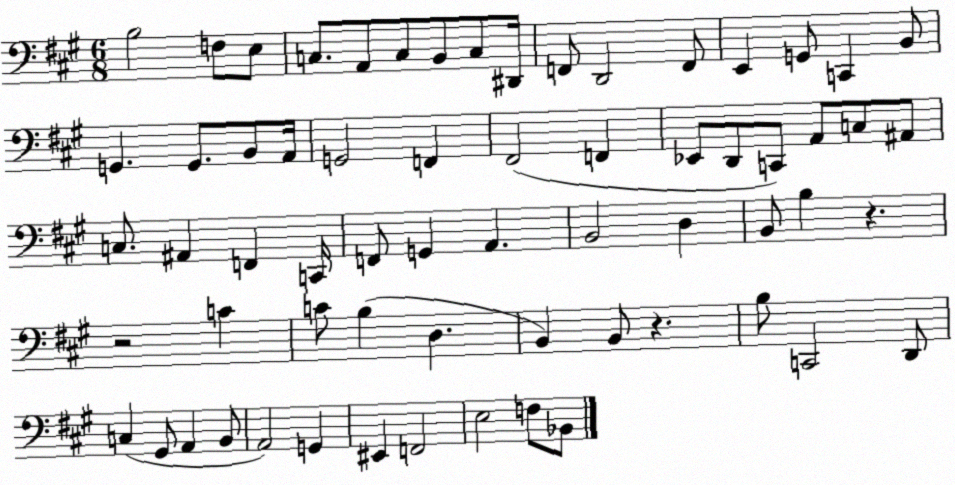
X:1
T:
M:6/8
L:1/8
K:A clef=bass
B,4 =F, E, | =C,3/2 A,, =C, B,, =C, ^D,,/2 | =F,, D,,4 =F,, | E,,2 =G,, =C,,2 B,, |
=G,,3 =G,,3/2 B,, A,,/2 | =G,,4 =F,,2 | (F,,4 =F,,2 | _E,, D,, =C,,) A,, =C, ^A,, |
=C,3/2 ^A,,2 =F,,2 =C,,/2 | =F,, =G,,2 A,,3 | B,,4 D,2 | B,, B,2 z3 |
z4 =C2 | =C (B,2 D,3 | B,,2) B,, z3 | B, =C,,4 D,, |
(=C,2 G,, A,,2 B,, | A,,4) =G,,2 | ^E,,2 =F,,4 | E,4 =F, _B,, |]